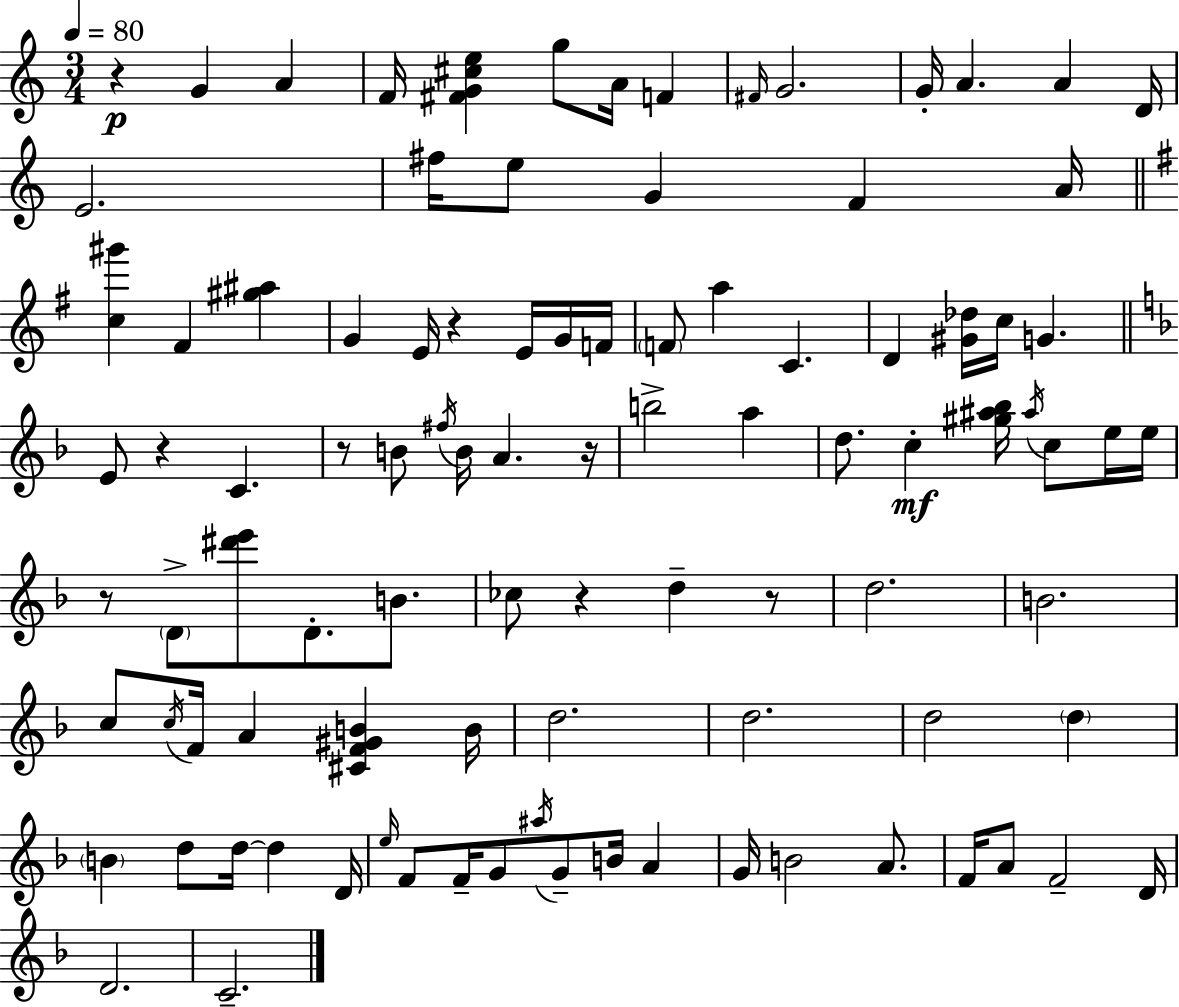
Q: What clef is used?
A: treble